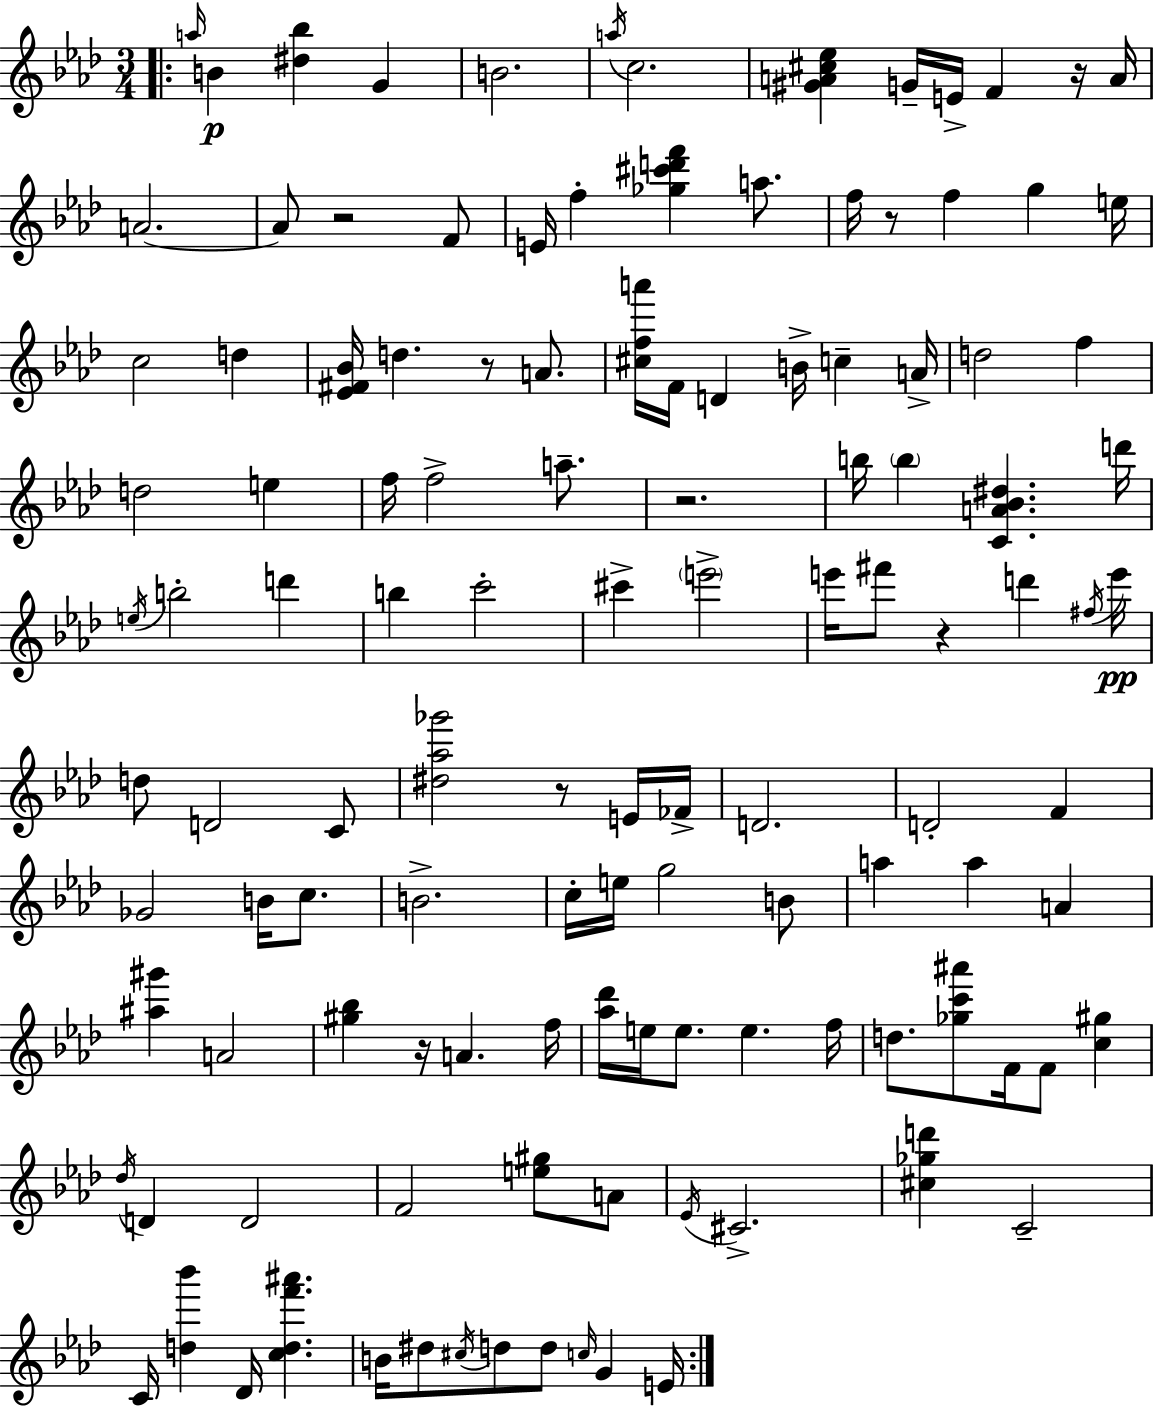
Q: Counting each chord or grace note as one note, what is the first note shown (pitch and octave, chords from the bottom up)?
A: A5